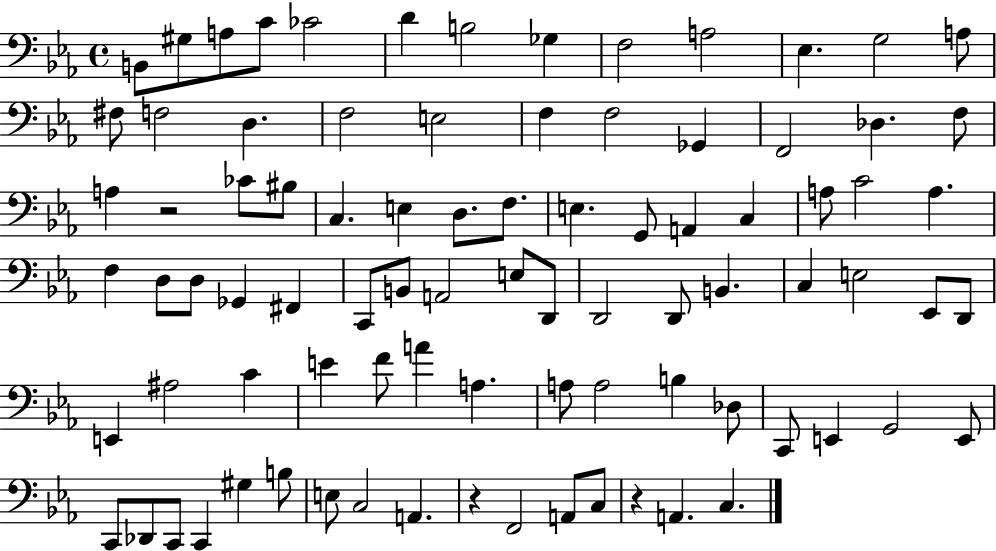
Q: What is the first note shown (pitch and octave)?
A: B2